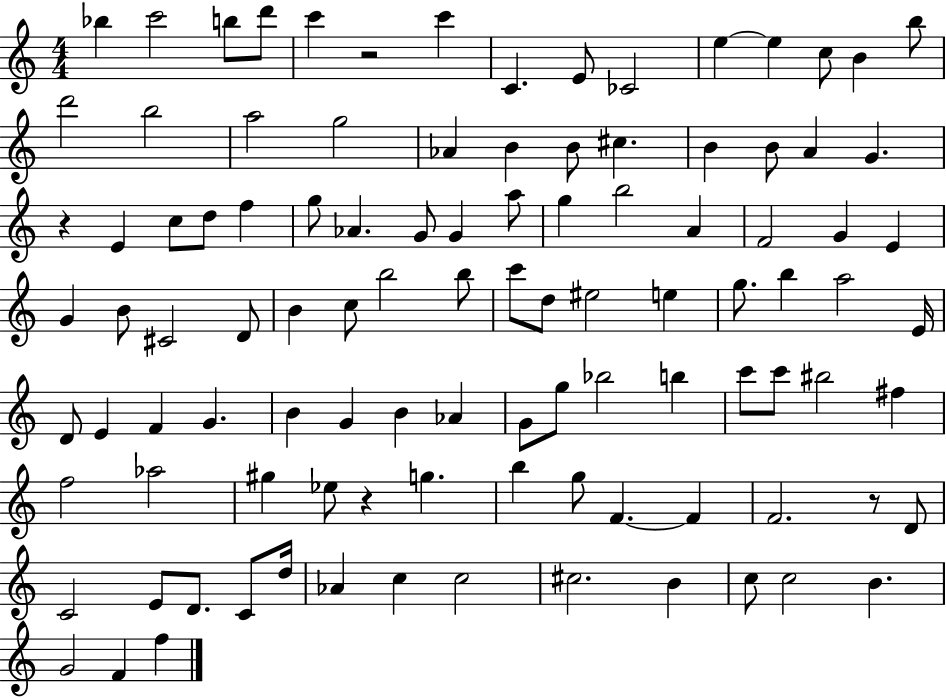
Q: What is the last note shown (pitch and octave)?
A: F5